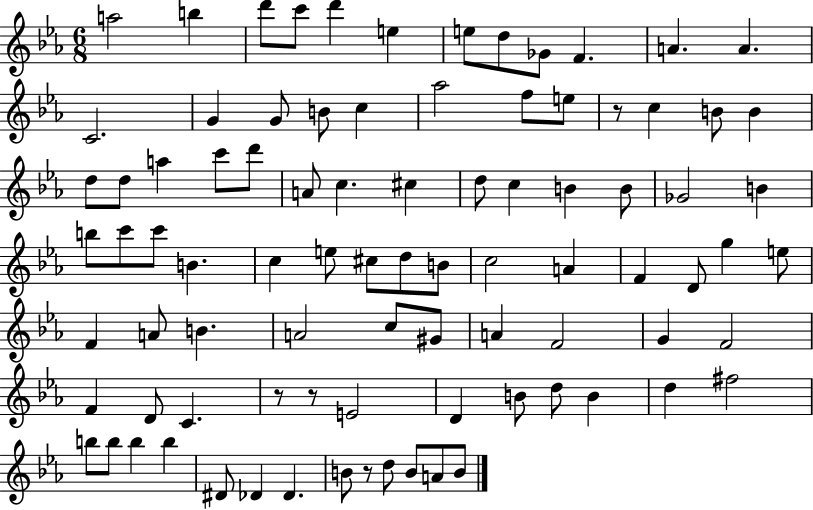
{
  \clef treble
  \numericTimeSignature
  \time 6/8
  \key ees \major
  a''2 b''4 | d'''8 c'''8 d'''4 e''4 | e''8 d''8 ges'8 f'4. | a'4. a'4. | \break c'2. | g'4 g'8 b'8 c''4 | aes''2 f''8 e''8 | r8 c''4 b'8 b'4 | \break d''8 d''8 a''4 c'''8 d'''8 | a'8 c''4. cis''4 | d''8 c''4 b'4 b'8 | ges'2 b'4 | \break b''8 c'''8 c'''8 b'4. | c''4 e''8 cis''8 d''8 b'8 | c''2 a'4 | f'4 d'8 g''4 e''8 | \break f'4 a'8 b'4. | a'2 c''8 gis'8 | a'4 f'2 | g'4 f'2 | \break f'4 d'8 c'4. | r8 r8 e'2 | d'4 b'8 d''8 b'4 | d''4 fis''2 | \break b''8 b''8 b''4 b''4 | dis'8 des'4 des'4. | b'8 r8 d''8 b'8 a'8 b'8 | \bar "|."
}